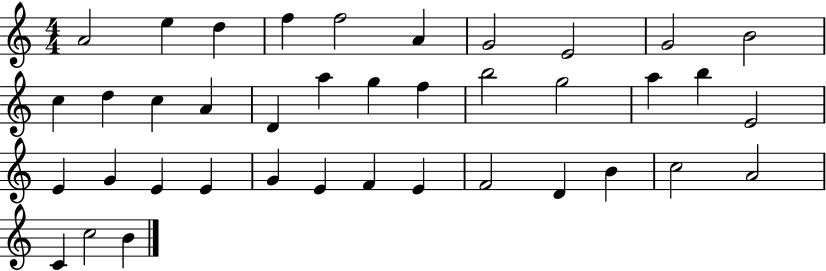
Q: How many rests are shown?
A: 0